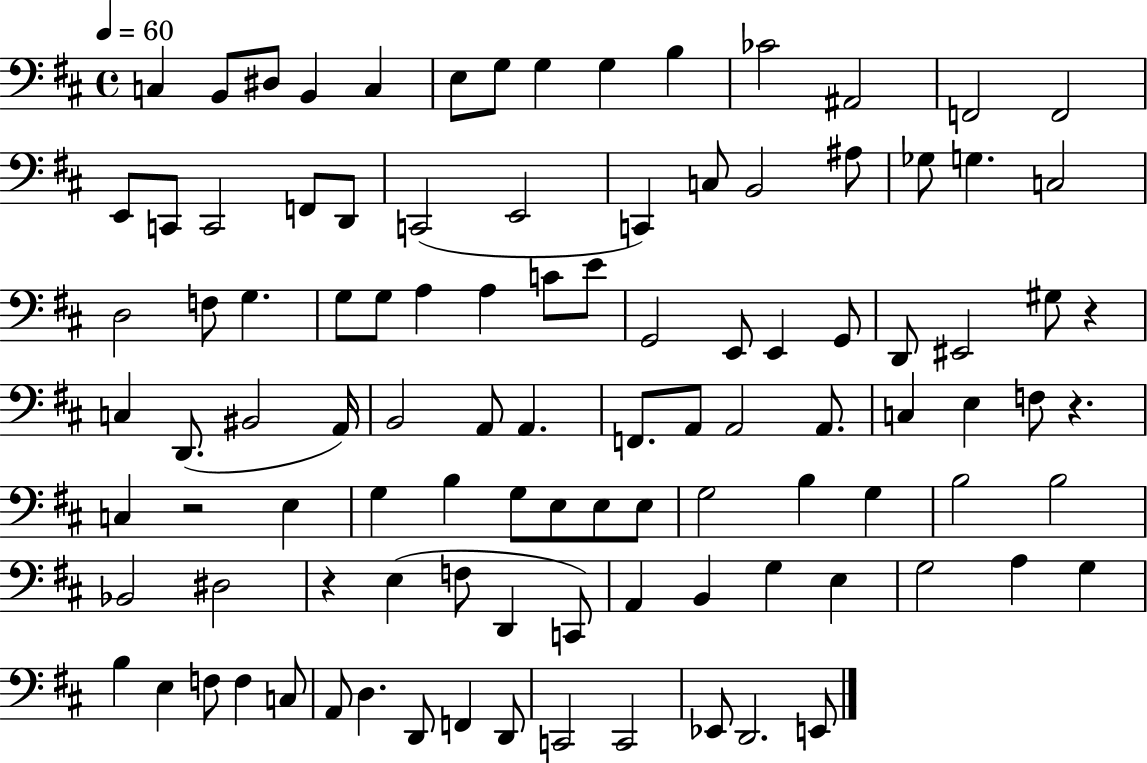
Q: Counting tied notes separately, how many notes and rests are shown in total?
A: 103